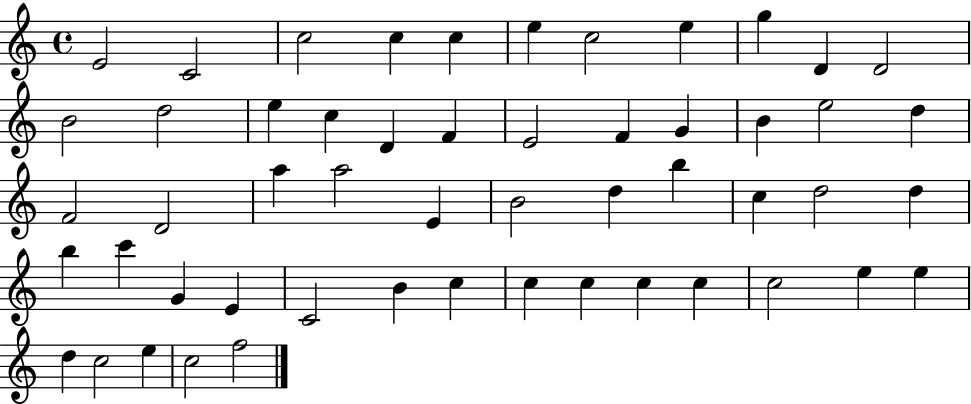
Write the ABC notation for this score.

X:1
T:
M:C
L:1/8
K:C
E4 C4 | c4 c2 c2 | e2 c4 e2 | g2 D2 D4 |
B4 d4 | e2 c2 D2 F2 | E4 F2 G2 | B2 e4 d2 |
F4 D4 | a2 a4 E2 | B4 d2 b2 | c2 d4 d2 |
b2 c'2 G2 E2 | C4 B2 c2 | c2 c2 c2 c2 | c4 e2 e2 |
d2 c4 e2 | c4 f4 |]